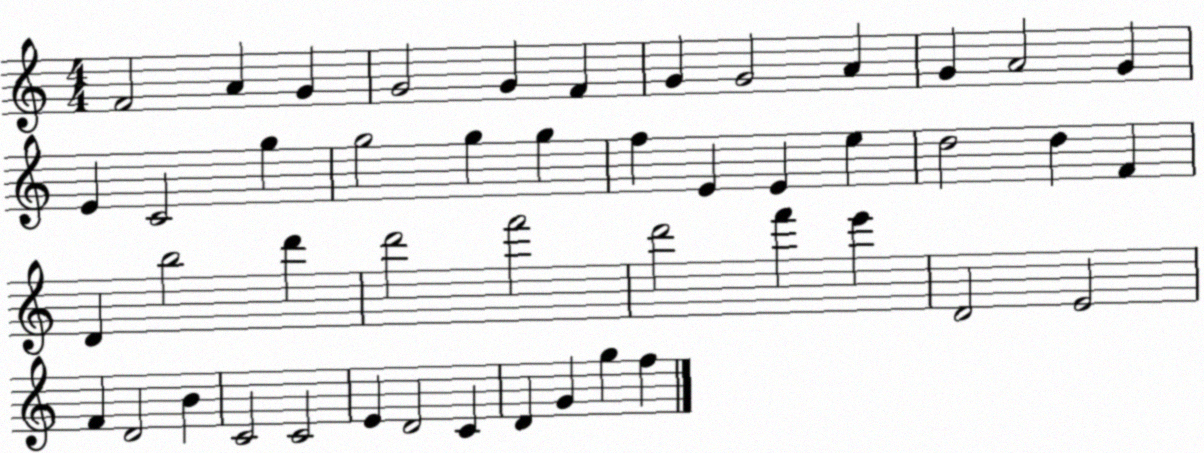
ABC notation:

X:1
T:
M:4/4
L:1/8
K:C
F4 A2 G2 | G4 G2 F2 | G2 G4 A2 | G2 A4 G2 |
E2 C4 g2 | g4 g2 g2 | f2 E2 E2 e2 | d4 d2 F2 |
D2 b4 d'2 | d'4 f'4 | d'4 f'2 e'2 | D4 E4 |
F2 D4 B2 | C4 C4 | E2 D4 C2 | D2 G2 g2 f2 |]